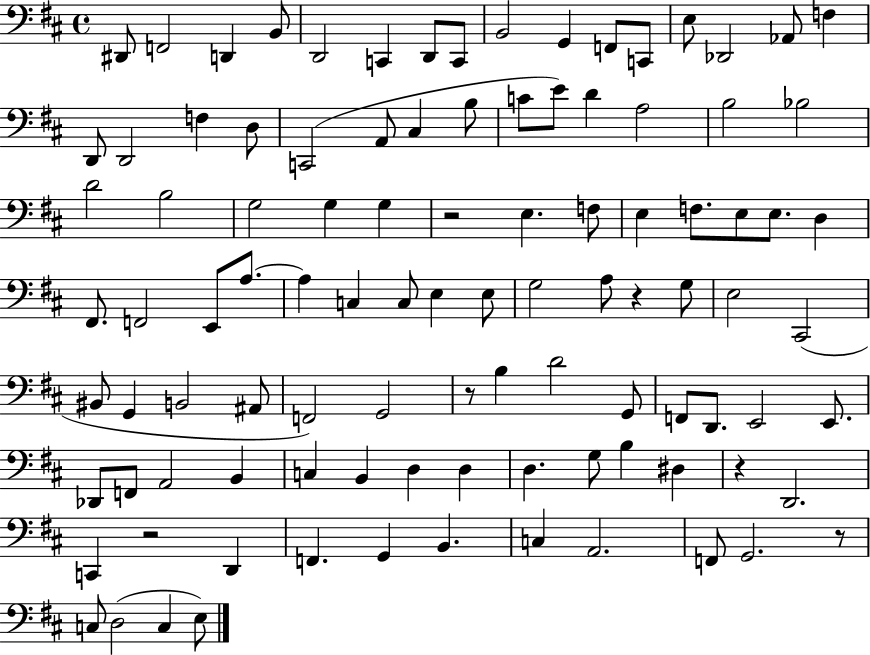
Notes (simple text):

D#2/e F2/h D2/q B2/e D2/h C2/q D2/e C2/e B2/h G2/q F2/e C2/e E3/e Db2/h Ab2/e F3/q D2/e D2/h F3/q D3/e C2/h A2/e C#3/q B3/e C4/e E4/e D4/q A3/h B3/h Bb3/h D4/h B3/h G3/h G3/q G3/q R/h E3/q. F3/e E3/q F3/e. E3/e E3/e. D3/q F#2/e. F2/h E2/e A3/e. A3/q C3/q C3/e E3/q E3/e G3/h A3/e R/q G3/e E3/h C#2/h B#2/e G2/q B2/h A#2/e F2/h G2/h R/e B3/q D4/h G2/e F2/e D2/e. E2/h E2/e. Db2/e F2/e A2/h B2/q C3/q B2/q D3/q D3/q D3/q. G3/e B3/q D#3/q R/q D2/h. C2/q R/h D2/q F2/q. G2/q B2/q. C3/q A2/h. F2/e G2/h. R/e C3/e D3/h C3/q E3/e